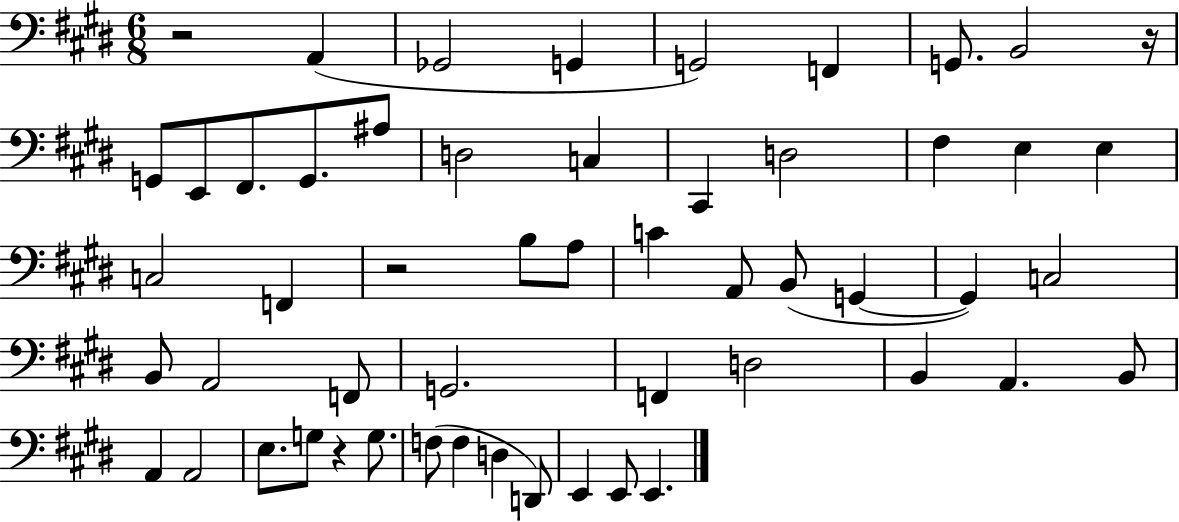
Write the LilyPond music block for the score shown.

{
  \clef bass
  \numericTimeSignature
  \time 6/8
  \key e \major
  r2 a,4( | ges,2 g,4 | g,2) f,4 | g,8. b,2 r16 | \break g,8 e,8 fis,8. g,8. ais8 | d2 c4 | cis,4 d2 | fis4 e4 e4 | \break c2 f,4 | r2 b8 a8 | c'4 a,8 b,8( g,4~ | g,4) c2 | \break b,8 a,2 f,8 | g,2. | f,4 d2 | b,4 a,4. b,8 | \break a,4 a,2 | e8. g8 r4 g8. | f8( f4 d4 d,8) | e,4 e,8 e,4. | \break \bar "|."
}